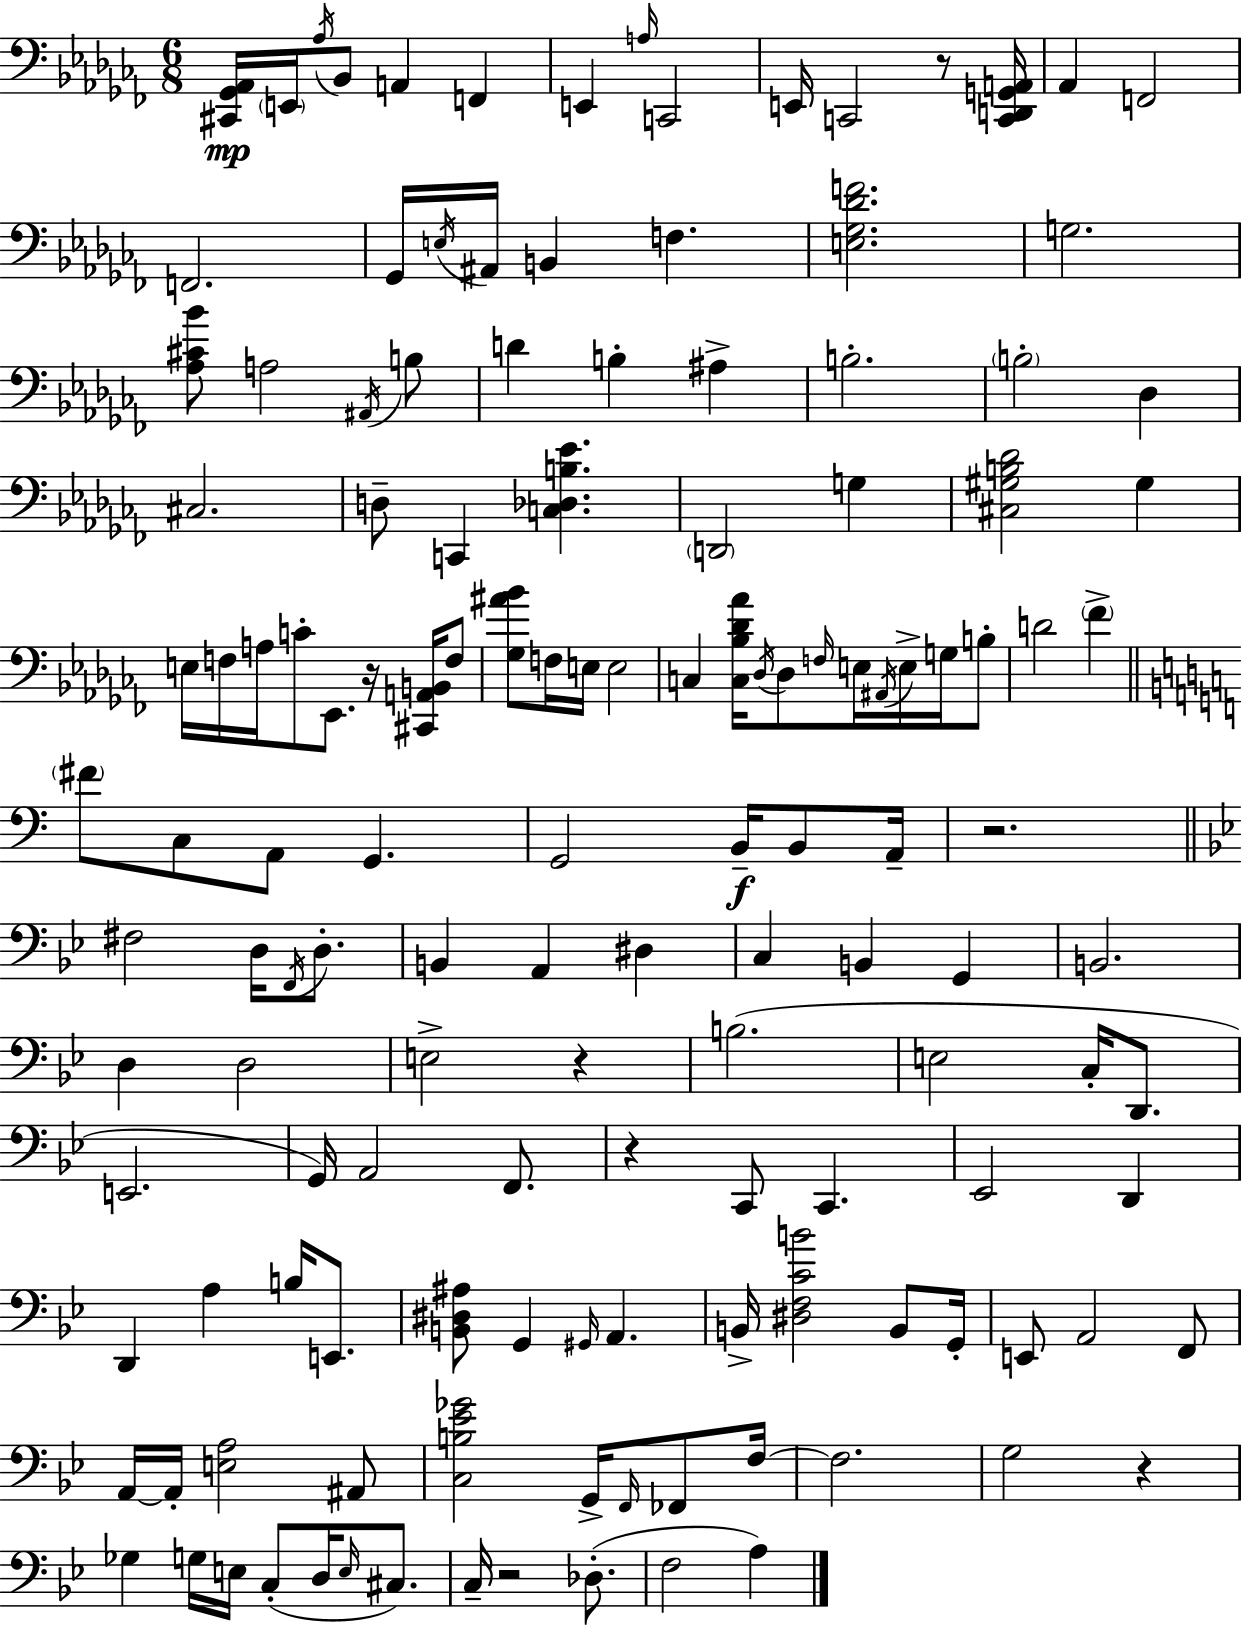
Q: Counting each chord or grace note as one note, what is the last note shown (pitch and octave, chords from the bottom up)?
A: A3